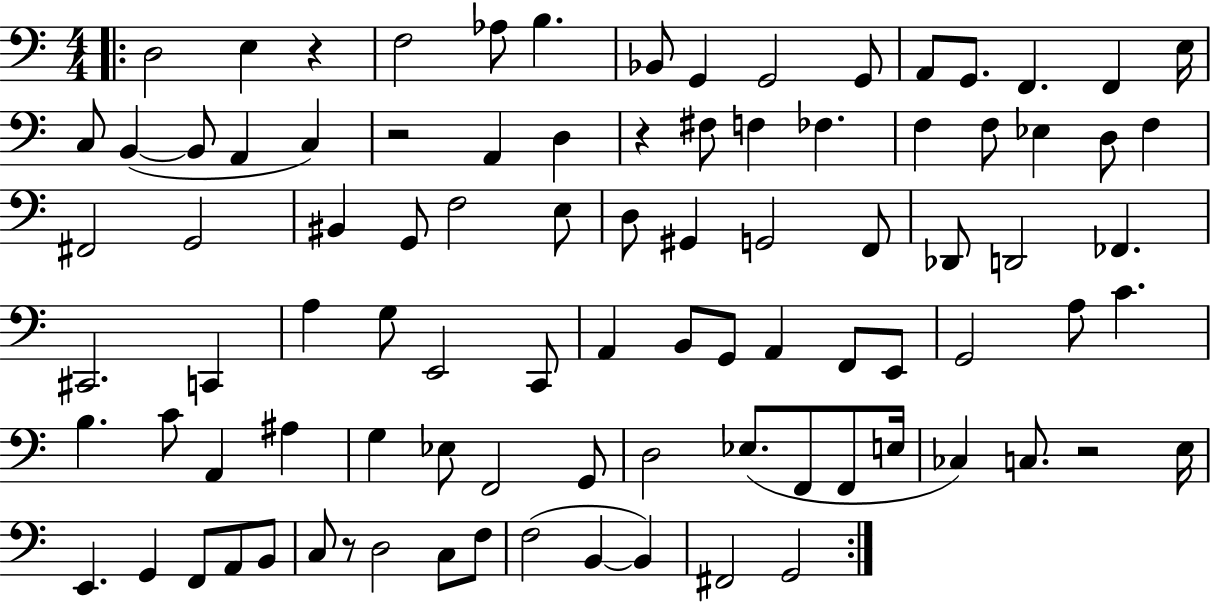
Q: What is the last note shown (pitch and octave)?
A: G2